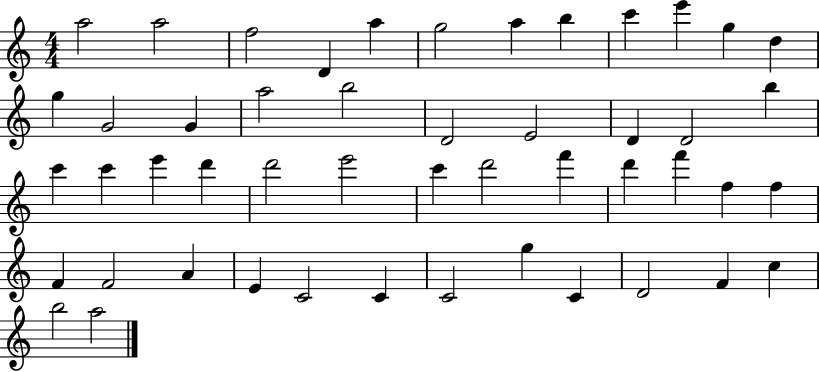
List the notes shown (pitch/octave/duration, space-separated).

A5/h A5/h F5/h D4/q A5/q G5/h A5/q B5/q C6/q E6/q G5/q D5/q G5/q G4/h G4/q A5/h B5/h D4/h E4/h D4/q D4/h B5/q C6/q C6/q E6/q D6/q D6/h E6/h C6/q D6/h F6/q D6/q F6/q F5/q F5/q F4/q F4/h A4/q E4/q C4/h C4/q C4/h G5/q C4/q D4/h F4/q C5/q B5/h A5/h